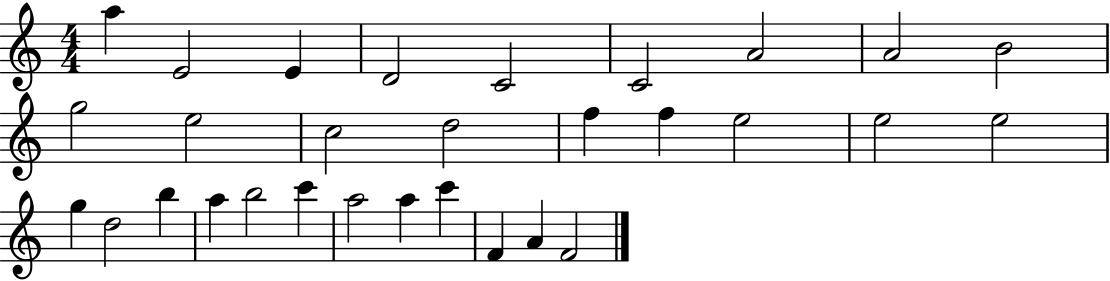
{
  \clef treble
  \numericTimeSignature
  \time 4/4
  \key c \major
  a''4 e'2 e'4 | d'2 c'2 | c'2 a'2 | a'2 b'2 | \break g''2 e''2 | c''2 d''2 | f''4 f''4 e''2 | e''2 e''2 | \break g''4 d''2 b''4 | a''4 b''2 c'''4 | a''2 a''4 c'''4 | f'4 a'4 f'2 | \break \bar "|."
}